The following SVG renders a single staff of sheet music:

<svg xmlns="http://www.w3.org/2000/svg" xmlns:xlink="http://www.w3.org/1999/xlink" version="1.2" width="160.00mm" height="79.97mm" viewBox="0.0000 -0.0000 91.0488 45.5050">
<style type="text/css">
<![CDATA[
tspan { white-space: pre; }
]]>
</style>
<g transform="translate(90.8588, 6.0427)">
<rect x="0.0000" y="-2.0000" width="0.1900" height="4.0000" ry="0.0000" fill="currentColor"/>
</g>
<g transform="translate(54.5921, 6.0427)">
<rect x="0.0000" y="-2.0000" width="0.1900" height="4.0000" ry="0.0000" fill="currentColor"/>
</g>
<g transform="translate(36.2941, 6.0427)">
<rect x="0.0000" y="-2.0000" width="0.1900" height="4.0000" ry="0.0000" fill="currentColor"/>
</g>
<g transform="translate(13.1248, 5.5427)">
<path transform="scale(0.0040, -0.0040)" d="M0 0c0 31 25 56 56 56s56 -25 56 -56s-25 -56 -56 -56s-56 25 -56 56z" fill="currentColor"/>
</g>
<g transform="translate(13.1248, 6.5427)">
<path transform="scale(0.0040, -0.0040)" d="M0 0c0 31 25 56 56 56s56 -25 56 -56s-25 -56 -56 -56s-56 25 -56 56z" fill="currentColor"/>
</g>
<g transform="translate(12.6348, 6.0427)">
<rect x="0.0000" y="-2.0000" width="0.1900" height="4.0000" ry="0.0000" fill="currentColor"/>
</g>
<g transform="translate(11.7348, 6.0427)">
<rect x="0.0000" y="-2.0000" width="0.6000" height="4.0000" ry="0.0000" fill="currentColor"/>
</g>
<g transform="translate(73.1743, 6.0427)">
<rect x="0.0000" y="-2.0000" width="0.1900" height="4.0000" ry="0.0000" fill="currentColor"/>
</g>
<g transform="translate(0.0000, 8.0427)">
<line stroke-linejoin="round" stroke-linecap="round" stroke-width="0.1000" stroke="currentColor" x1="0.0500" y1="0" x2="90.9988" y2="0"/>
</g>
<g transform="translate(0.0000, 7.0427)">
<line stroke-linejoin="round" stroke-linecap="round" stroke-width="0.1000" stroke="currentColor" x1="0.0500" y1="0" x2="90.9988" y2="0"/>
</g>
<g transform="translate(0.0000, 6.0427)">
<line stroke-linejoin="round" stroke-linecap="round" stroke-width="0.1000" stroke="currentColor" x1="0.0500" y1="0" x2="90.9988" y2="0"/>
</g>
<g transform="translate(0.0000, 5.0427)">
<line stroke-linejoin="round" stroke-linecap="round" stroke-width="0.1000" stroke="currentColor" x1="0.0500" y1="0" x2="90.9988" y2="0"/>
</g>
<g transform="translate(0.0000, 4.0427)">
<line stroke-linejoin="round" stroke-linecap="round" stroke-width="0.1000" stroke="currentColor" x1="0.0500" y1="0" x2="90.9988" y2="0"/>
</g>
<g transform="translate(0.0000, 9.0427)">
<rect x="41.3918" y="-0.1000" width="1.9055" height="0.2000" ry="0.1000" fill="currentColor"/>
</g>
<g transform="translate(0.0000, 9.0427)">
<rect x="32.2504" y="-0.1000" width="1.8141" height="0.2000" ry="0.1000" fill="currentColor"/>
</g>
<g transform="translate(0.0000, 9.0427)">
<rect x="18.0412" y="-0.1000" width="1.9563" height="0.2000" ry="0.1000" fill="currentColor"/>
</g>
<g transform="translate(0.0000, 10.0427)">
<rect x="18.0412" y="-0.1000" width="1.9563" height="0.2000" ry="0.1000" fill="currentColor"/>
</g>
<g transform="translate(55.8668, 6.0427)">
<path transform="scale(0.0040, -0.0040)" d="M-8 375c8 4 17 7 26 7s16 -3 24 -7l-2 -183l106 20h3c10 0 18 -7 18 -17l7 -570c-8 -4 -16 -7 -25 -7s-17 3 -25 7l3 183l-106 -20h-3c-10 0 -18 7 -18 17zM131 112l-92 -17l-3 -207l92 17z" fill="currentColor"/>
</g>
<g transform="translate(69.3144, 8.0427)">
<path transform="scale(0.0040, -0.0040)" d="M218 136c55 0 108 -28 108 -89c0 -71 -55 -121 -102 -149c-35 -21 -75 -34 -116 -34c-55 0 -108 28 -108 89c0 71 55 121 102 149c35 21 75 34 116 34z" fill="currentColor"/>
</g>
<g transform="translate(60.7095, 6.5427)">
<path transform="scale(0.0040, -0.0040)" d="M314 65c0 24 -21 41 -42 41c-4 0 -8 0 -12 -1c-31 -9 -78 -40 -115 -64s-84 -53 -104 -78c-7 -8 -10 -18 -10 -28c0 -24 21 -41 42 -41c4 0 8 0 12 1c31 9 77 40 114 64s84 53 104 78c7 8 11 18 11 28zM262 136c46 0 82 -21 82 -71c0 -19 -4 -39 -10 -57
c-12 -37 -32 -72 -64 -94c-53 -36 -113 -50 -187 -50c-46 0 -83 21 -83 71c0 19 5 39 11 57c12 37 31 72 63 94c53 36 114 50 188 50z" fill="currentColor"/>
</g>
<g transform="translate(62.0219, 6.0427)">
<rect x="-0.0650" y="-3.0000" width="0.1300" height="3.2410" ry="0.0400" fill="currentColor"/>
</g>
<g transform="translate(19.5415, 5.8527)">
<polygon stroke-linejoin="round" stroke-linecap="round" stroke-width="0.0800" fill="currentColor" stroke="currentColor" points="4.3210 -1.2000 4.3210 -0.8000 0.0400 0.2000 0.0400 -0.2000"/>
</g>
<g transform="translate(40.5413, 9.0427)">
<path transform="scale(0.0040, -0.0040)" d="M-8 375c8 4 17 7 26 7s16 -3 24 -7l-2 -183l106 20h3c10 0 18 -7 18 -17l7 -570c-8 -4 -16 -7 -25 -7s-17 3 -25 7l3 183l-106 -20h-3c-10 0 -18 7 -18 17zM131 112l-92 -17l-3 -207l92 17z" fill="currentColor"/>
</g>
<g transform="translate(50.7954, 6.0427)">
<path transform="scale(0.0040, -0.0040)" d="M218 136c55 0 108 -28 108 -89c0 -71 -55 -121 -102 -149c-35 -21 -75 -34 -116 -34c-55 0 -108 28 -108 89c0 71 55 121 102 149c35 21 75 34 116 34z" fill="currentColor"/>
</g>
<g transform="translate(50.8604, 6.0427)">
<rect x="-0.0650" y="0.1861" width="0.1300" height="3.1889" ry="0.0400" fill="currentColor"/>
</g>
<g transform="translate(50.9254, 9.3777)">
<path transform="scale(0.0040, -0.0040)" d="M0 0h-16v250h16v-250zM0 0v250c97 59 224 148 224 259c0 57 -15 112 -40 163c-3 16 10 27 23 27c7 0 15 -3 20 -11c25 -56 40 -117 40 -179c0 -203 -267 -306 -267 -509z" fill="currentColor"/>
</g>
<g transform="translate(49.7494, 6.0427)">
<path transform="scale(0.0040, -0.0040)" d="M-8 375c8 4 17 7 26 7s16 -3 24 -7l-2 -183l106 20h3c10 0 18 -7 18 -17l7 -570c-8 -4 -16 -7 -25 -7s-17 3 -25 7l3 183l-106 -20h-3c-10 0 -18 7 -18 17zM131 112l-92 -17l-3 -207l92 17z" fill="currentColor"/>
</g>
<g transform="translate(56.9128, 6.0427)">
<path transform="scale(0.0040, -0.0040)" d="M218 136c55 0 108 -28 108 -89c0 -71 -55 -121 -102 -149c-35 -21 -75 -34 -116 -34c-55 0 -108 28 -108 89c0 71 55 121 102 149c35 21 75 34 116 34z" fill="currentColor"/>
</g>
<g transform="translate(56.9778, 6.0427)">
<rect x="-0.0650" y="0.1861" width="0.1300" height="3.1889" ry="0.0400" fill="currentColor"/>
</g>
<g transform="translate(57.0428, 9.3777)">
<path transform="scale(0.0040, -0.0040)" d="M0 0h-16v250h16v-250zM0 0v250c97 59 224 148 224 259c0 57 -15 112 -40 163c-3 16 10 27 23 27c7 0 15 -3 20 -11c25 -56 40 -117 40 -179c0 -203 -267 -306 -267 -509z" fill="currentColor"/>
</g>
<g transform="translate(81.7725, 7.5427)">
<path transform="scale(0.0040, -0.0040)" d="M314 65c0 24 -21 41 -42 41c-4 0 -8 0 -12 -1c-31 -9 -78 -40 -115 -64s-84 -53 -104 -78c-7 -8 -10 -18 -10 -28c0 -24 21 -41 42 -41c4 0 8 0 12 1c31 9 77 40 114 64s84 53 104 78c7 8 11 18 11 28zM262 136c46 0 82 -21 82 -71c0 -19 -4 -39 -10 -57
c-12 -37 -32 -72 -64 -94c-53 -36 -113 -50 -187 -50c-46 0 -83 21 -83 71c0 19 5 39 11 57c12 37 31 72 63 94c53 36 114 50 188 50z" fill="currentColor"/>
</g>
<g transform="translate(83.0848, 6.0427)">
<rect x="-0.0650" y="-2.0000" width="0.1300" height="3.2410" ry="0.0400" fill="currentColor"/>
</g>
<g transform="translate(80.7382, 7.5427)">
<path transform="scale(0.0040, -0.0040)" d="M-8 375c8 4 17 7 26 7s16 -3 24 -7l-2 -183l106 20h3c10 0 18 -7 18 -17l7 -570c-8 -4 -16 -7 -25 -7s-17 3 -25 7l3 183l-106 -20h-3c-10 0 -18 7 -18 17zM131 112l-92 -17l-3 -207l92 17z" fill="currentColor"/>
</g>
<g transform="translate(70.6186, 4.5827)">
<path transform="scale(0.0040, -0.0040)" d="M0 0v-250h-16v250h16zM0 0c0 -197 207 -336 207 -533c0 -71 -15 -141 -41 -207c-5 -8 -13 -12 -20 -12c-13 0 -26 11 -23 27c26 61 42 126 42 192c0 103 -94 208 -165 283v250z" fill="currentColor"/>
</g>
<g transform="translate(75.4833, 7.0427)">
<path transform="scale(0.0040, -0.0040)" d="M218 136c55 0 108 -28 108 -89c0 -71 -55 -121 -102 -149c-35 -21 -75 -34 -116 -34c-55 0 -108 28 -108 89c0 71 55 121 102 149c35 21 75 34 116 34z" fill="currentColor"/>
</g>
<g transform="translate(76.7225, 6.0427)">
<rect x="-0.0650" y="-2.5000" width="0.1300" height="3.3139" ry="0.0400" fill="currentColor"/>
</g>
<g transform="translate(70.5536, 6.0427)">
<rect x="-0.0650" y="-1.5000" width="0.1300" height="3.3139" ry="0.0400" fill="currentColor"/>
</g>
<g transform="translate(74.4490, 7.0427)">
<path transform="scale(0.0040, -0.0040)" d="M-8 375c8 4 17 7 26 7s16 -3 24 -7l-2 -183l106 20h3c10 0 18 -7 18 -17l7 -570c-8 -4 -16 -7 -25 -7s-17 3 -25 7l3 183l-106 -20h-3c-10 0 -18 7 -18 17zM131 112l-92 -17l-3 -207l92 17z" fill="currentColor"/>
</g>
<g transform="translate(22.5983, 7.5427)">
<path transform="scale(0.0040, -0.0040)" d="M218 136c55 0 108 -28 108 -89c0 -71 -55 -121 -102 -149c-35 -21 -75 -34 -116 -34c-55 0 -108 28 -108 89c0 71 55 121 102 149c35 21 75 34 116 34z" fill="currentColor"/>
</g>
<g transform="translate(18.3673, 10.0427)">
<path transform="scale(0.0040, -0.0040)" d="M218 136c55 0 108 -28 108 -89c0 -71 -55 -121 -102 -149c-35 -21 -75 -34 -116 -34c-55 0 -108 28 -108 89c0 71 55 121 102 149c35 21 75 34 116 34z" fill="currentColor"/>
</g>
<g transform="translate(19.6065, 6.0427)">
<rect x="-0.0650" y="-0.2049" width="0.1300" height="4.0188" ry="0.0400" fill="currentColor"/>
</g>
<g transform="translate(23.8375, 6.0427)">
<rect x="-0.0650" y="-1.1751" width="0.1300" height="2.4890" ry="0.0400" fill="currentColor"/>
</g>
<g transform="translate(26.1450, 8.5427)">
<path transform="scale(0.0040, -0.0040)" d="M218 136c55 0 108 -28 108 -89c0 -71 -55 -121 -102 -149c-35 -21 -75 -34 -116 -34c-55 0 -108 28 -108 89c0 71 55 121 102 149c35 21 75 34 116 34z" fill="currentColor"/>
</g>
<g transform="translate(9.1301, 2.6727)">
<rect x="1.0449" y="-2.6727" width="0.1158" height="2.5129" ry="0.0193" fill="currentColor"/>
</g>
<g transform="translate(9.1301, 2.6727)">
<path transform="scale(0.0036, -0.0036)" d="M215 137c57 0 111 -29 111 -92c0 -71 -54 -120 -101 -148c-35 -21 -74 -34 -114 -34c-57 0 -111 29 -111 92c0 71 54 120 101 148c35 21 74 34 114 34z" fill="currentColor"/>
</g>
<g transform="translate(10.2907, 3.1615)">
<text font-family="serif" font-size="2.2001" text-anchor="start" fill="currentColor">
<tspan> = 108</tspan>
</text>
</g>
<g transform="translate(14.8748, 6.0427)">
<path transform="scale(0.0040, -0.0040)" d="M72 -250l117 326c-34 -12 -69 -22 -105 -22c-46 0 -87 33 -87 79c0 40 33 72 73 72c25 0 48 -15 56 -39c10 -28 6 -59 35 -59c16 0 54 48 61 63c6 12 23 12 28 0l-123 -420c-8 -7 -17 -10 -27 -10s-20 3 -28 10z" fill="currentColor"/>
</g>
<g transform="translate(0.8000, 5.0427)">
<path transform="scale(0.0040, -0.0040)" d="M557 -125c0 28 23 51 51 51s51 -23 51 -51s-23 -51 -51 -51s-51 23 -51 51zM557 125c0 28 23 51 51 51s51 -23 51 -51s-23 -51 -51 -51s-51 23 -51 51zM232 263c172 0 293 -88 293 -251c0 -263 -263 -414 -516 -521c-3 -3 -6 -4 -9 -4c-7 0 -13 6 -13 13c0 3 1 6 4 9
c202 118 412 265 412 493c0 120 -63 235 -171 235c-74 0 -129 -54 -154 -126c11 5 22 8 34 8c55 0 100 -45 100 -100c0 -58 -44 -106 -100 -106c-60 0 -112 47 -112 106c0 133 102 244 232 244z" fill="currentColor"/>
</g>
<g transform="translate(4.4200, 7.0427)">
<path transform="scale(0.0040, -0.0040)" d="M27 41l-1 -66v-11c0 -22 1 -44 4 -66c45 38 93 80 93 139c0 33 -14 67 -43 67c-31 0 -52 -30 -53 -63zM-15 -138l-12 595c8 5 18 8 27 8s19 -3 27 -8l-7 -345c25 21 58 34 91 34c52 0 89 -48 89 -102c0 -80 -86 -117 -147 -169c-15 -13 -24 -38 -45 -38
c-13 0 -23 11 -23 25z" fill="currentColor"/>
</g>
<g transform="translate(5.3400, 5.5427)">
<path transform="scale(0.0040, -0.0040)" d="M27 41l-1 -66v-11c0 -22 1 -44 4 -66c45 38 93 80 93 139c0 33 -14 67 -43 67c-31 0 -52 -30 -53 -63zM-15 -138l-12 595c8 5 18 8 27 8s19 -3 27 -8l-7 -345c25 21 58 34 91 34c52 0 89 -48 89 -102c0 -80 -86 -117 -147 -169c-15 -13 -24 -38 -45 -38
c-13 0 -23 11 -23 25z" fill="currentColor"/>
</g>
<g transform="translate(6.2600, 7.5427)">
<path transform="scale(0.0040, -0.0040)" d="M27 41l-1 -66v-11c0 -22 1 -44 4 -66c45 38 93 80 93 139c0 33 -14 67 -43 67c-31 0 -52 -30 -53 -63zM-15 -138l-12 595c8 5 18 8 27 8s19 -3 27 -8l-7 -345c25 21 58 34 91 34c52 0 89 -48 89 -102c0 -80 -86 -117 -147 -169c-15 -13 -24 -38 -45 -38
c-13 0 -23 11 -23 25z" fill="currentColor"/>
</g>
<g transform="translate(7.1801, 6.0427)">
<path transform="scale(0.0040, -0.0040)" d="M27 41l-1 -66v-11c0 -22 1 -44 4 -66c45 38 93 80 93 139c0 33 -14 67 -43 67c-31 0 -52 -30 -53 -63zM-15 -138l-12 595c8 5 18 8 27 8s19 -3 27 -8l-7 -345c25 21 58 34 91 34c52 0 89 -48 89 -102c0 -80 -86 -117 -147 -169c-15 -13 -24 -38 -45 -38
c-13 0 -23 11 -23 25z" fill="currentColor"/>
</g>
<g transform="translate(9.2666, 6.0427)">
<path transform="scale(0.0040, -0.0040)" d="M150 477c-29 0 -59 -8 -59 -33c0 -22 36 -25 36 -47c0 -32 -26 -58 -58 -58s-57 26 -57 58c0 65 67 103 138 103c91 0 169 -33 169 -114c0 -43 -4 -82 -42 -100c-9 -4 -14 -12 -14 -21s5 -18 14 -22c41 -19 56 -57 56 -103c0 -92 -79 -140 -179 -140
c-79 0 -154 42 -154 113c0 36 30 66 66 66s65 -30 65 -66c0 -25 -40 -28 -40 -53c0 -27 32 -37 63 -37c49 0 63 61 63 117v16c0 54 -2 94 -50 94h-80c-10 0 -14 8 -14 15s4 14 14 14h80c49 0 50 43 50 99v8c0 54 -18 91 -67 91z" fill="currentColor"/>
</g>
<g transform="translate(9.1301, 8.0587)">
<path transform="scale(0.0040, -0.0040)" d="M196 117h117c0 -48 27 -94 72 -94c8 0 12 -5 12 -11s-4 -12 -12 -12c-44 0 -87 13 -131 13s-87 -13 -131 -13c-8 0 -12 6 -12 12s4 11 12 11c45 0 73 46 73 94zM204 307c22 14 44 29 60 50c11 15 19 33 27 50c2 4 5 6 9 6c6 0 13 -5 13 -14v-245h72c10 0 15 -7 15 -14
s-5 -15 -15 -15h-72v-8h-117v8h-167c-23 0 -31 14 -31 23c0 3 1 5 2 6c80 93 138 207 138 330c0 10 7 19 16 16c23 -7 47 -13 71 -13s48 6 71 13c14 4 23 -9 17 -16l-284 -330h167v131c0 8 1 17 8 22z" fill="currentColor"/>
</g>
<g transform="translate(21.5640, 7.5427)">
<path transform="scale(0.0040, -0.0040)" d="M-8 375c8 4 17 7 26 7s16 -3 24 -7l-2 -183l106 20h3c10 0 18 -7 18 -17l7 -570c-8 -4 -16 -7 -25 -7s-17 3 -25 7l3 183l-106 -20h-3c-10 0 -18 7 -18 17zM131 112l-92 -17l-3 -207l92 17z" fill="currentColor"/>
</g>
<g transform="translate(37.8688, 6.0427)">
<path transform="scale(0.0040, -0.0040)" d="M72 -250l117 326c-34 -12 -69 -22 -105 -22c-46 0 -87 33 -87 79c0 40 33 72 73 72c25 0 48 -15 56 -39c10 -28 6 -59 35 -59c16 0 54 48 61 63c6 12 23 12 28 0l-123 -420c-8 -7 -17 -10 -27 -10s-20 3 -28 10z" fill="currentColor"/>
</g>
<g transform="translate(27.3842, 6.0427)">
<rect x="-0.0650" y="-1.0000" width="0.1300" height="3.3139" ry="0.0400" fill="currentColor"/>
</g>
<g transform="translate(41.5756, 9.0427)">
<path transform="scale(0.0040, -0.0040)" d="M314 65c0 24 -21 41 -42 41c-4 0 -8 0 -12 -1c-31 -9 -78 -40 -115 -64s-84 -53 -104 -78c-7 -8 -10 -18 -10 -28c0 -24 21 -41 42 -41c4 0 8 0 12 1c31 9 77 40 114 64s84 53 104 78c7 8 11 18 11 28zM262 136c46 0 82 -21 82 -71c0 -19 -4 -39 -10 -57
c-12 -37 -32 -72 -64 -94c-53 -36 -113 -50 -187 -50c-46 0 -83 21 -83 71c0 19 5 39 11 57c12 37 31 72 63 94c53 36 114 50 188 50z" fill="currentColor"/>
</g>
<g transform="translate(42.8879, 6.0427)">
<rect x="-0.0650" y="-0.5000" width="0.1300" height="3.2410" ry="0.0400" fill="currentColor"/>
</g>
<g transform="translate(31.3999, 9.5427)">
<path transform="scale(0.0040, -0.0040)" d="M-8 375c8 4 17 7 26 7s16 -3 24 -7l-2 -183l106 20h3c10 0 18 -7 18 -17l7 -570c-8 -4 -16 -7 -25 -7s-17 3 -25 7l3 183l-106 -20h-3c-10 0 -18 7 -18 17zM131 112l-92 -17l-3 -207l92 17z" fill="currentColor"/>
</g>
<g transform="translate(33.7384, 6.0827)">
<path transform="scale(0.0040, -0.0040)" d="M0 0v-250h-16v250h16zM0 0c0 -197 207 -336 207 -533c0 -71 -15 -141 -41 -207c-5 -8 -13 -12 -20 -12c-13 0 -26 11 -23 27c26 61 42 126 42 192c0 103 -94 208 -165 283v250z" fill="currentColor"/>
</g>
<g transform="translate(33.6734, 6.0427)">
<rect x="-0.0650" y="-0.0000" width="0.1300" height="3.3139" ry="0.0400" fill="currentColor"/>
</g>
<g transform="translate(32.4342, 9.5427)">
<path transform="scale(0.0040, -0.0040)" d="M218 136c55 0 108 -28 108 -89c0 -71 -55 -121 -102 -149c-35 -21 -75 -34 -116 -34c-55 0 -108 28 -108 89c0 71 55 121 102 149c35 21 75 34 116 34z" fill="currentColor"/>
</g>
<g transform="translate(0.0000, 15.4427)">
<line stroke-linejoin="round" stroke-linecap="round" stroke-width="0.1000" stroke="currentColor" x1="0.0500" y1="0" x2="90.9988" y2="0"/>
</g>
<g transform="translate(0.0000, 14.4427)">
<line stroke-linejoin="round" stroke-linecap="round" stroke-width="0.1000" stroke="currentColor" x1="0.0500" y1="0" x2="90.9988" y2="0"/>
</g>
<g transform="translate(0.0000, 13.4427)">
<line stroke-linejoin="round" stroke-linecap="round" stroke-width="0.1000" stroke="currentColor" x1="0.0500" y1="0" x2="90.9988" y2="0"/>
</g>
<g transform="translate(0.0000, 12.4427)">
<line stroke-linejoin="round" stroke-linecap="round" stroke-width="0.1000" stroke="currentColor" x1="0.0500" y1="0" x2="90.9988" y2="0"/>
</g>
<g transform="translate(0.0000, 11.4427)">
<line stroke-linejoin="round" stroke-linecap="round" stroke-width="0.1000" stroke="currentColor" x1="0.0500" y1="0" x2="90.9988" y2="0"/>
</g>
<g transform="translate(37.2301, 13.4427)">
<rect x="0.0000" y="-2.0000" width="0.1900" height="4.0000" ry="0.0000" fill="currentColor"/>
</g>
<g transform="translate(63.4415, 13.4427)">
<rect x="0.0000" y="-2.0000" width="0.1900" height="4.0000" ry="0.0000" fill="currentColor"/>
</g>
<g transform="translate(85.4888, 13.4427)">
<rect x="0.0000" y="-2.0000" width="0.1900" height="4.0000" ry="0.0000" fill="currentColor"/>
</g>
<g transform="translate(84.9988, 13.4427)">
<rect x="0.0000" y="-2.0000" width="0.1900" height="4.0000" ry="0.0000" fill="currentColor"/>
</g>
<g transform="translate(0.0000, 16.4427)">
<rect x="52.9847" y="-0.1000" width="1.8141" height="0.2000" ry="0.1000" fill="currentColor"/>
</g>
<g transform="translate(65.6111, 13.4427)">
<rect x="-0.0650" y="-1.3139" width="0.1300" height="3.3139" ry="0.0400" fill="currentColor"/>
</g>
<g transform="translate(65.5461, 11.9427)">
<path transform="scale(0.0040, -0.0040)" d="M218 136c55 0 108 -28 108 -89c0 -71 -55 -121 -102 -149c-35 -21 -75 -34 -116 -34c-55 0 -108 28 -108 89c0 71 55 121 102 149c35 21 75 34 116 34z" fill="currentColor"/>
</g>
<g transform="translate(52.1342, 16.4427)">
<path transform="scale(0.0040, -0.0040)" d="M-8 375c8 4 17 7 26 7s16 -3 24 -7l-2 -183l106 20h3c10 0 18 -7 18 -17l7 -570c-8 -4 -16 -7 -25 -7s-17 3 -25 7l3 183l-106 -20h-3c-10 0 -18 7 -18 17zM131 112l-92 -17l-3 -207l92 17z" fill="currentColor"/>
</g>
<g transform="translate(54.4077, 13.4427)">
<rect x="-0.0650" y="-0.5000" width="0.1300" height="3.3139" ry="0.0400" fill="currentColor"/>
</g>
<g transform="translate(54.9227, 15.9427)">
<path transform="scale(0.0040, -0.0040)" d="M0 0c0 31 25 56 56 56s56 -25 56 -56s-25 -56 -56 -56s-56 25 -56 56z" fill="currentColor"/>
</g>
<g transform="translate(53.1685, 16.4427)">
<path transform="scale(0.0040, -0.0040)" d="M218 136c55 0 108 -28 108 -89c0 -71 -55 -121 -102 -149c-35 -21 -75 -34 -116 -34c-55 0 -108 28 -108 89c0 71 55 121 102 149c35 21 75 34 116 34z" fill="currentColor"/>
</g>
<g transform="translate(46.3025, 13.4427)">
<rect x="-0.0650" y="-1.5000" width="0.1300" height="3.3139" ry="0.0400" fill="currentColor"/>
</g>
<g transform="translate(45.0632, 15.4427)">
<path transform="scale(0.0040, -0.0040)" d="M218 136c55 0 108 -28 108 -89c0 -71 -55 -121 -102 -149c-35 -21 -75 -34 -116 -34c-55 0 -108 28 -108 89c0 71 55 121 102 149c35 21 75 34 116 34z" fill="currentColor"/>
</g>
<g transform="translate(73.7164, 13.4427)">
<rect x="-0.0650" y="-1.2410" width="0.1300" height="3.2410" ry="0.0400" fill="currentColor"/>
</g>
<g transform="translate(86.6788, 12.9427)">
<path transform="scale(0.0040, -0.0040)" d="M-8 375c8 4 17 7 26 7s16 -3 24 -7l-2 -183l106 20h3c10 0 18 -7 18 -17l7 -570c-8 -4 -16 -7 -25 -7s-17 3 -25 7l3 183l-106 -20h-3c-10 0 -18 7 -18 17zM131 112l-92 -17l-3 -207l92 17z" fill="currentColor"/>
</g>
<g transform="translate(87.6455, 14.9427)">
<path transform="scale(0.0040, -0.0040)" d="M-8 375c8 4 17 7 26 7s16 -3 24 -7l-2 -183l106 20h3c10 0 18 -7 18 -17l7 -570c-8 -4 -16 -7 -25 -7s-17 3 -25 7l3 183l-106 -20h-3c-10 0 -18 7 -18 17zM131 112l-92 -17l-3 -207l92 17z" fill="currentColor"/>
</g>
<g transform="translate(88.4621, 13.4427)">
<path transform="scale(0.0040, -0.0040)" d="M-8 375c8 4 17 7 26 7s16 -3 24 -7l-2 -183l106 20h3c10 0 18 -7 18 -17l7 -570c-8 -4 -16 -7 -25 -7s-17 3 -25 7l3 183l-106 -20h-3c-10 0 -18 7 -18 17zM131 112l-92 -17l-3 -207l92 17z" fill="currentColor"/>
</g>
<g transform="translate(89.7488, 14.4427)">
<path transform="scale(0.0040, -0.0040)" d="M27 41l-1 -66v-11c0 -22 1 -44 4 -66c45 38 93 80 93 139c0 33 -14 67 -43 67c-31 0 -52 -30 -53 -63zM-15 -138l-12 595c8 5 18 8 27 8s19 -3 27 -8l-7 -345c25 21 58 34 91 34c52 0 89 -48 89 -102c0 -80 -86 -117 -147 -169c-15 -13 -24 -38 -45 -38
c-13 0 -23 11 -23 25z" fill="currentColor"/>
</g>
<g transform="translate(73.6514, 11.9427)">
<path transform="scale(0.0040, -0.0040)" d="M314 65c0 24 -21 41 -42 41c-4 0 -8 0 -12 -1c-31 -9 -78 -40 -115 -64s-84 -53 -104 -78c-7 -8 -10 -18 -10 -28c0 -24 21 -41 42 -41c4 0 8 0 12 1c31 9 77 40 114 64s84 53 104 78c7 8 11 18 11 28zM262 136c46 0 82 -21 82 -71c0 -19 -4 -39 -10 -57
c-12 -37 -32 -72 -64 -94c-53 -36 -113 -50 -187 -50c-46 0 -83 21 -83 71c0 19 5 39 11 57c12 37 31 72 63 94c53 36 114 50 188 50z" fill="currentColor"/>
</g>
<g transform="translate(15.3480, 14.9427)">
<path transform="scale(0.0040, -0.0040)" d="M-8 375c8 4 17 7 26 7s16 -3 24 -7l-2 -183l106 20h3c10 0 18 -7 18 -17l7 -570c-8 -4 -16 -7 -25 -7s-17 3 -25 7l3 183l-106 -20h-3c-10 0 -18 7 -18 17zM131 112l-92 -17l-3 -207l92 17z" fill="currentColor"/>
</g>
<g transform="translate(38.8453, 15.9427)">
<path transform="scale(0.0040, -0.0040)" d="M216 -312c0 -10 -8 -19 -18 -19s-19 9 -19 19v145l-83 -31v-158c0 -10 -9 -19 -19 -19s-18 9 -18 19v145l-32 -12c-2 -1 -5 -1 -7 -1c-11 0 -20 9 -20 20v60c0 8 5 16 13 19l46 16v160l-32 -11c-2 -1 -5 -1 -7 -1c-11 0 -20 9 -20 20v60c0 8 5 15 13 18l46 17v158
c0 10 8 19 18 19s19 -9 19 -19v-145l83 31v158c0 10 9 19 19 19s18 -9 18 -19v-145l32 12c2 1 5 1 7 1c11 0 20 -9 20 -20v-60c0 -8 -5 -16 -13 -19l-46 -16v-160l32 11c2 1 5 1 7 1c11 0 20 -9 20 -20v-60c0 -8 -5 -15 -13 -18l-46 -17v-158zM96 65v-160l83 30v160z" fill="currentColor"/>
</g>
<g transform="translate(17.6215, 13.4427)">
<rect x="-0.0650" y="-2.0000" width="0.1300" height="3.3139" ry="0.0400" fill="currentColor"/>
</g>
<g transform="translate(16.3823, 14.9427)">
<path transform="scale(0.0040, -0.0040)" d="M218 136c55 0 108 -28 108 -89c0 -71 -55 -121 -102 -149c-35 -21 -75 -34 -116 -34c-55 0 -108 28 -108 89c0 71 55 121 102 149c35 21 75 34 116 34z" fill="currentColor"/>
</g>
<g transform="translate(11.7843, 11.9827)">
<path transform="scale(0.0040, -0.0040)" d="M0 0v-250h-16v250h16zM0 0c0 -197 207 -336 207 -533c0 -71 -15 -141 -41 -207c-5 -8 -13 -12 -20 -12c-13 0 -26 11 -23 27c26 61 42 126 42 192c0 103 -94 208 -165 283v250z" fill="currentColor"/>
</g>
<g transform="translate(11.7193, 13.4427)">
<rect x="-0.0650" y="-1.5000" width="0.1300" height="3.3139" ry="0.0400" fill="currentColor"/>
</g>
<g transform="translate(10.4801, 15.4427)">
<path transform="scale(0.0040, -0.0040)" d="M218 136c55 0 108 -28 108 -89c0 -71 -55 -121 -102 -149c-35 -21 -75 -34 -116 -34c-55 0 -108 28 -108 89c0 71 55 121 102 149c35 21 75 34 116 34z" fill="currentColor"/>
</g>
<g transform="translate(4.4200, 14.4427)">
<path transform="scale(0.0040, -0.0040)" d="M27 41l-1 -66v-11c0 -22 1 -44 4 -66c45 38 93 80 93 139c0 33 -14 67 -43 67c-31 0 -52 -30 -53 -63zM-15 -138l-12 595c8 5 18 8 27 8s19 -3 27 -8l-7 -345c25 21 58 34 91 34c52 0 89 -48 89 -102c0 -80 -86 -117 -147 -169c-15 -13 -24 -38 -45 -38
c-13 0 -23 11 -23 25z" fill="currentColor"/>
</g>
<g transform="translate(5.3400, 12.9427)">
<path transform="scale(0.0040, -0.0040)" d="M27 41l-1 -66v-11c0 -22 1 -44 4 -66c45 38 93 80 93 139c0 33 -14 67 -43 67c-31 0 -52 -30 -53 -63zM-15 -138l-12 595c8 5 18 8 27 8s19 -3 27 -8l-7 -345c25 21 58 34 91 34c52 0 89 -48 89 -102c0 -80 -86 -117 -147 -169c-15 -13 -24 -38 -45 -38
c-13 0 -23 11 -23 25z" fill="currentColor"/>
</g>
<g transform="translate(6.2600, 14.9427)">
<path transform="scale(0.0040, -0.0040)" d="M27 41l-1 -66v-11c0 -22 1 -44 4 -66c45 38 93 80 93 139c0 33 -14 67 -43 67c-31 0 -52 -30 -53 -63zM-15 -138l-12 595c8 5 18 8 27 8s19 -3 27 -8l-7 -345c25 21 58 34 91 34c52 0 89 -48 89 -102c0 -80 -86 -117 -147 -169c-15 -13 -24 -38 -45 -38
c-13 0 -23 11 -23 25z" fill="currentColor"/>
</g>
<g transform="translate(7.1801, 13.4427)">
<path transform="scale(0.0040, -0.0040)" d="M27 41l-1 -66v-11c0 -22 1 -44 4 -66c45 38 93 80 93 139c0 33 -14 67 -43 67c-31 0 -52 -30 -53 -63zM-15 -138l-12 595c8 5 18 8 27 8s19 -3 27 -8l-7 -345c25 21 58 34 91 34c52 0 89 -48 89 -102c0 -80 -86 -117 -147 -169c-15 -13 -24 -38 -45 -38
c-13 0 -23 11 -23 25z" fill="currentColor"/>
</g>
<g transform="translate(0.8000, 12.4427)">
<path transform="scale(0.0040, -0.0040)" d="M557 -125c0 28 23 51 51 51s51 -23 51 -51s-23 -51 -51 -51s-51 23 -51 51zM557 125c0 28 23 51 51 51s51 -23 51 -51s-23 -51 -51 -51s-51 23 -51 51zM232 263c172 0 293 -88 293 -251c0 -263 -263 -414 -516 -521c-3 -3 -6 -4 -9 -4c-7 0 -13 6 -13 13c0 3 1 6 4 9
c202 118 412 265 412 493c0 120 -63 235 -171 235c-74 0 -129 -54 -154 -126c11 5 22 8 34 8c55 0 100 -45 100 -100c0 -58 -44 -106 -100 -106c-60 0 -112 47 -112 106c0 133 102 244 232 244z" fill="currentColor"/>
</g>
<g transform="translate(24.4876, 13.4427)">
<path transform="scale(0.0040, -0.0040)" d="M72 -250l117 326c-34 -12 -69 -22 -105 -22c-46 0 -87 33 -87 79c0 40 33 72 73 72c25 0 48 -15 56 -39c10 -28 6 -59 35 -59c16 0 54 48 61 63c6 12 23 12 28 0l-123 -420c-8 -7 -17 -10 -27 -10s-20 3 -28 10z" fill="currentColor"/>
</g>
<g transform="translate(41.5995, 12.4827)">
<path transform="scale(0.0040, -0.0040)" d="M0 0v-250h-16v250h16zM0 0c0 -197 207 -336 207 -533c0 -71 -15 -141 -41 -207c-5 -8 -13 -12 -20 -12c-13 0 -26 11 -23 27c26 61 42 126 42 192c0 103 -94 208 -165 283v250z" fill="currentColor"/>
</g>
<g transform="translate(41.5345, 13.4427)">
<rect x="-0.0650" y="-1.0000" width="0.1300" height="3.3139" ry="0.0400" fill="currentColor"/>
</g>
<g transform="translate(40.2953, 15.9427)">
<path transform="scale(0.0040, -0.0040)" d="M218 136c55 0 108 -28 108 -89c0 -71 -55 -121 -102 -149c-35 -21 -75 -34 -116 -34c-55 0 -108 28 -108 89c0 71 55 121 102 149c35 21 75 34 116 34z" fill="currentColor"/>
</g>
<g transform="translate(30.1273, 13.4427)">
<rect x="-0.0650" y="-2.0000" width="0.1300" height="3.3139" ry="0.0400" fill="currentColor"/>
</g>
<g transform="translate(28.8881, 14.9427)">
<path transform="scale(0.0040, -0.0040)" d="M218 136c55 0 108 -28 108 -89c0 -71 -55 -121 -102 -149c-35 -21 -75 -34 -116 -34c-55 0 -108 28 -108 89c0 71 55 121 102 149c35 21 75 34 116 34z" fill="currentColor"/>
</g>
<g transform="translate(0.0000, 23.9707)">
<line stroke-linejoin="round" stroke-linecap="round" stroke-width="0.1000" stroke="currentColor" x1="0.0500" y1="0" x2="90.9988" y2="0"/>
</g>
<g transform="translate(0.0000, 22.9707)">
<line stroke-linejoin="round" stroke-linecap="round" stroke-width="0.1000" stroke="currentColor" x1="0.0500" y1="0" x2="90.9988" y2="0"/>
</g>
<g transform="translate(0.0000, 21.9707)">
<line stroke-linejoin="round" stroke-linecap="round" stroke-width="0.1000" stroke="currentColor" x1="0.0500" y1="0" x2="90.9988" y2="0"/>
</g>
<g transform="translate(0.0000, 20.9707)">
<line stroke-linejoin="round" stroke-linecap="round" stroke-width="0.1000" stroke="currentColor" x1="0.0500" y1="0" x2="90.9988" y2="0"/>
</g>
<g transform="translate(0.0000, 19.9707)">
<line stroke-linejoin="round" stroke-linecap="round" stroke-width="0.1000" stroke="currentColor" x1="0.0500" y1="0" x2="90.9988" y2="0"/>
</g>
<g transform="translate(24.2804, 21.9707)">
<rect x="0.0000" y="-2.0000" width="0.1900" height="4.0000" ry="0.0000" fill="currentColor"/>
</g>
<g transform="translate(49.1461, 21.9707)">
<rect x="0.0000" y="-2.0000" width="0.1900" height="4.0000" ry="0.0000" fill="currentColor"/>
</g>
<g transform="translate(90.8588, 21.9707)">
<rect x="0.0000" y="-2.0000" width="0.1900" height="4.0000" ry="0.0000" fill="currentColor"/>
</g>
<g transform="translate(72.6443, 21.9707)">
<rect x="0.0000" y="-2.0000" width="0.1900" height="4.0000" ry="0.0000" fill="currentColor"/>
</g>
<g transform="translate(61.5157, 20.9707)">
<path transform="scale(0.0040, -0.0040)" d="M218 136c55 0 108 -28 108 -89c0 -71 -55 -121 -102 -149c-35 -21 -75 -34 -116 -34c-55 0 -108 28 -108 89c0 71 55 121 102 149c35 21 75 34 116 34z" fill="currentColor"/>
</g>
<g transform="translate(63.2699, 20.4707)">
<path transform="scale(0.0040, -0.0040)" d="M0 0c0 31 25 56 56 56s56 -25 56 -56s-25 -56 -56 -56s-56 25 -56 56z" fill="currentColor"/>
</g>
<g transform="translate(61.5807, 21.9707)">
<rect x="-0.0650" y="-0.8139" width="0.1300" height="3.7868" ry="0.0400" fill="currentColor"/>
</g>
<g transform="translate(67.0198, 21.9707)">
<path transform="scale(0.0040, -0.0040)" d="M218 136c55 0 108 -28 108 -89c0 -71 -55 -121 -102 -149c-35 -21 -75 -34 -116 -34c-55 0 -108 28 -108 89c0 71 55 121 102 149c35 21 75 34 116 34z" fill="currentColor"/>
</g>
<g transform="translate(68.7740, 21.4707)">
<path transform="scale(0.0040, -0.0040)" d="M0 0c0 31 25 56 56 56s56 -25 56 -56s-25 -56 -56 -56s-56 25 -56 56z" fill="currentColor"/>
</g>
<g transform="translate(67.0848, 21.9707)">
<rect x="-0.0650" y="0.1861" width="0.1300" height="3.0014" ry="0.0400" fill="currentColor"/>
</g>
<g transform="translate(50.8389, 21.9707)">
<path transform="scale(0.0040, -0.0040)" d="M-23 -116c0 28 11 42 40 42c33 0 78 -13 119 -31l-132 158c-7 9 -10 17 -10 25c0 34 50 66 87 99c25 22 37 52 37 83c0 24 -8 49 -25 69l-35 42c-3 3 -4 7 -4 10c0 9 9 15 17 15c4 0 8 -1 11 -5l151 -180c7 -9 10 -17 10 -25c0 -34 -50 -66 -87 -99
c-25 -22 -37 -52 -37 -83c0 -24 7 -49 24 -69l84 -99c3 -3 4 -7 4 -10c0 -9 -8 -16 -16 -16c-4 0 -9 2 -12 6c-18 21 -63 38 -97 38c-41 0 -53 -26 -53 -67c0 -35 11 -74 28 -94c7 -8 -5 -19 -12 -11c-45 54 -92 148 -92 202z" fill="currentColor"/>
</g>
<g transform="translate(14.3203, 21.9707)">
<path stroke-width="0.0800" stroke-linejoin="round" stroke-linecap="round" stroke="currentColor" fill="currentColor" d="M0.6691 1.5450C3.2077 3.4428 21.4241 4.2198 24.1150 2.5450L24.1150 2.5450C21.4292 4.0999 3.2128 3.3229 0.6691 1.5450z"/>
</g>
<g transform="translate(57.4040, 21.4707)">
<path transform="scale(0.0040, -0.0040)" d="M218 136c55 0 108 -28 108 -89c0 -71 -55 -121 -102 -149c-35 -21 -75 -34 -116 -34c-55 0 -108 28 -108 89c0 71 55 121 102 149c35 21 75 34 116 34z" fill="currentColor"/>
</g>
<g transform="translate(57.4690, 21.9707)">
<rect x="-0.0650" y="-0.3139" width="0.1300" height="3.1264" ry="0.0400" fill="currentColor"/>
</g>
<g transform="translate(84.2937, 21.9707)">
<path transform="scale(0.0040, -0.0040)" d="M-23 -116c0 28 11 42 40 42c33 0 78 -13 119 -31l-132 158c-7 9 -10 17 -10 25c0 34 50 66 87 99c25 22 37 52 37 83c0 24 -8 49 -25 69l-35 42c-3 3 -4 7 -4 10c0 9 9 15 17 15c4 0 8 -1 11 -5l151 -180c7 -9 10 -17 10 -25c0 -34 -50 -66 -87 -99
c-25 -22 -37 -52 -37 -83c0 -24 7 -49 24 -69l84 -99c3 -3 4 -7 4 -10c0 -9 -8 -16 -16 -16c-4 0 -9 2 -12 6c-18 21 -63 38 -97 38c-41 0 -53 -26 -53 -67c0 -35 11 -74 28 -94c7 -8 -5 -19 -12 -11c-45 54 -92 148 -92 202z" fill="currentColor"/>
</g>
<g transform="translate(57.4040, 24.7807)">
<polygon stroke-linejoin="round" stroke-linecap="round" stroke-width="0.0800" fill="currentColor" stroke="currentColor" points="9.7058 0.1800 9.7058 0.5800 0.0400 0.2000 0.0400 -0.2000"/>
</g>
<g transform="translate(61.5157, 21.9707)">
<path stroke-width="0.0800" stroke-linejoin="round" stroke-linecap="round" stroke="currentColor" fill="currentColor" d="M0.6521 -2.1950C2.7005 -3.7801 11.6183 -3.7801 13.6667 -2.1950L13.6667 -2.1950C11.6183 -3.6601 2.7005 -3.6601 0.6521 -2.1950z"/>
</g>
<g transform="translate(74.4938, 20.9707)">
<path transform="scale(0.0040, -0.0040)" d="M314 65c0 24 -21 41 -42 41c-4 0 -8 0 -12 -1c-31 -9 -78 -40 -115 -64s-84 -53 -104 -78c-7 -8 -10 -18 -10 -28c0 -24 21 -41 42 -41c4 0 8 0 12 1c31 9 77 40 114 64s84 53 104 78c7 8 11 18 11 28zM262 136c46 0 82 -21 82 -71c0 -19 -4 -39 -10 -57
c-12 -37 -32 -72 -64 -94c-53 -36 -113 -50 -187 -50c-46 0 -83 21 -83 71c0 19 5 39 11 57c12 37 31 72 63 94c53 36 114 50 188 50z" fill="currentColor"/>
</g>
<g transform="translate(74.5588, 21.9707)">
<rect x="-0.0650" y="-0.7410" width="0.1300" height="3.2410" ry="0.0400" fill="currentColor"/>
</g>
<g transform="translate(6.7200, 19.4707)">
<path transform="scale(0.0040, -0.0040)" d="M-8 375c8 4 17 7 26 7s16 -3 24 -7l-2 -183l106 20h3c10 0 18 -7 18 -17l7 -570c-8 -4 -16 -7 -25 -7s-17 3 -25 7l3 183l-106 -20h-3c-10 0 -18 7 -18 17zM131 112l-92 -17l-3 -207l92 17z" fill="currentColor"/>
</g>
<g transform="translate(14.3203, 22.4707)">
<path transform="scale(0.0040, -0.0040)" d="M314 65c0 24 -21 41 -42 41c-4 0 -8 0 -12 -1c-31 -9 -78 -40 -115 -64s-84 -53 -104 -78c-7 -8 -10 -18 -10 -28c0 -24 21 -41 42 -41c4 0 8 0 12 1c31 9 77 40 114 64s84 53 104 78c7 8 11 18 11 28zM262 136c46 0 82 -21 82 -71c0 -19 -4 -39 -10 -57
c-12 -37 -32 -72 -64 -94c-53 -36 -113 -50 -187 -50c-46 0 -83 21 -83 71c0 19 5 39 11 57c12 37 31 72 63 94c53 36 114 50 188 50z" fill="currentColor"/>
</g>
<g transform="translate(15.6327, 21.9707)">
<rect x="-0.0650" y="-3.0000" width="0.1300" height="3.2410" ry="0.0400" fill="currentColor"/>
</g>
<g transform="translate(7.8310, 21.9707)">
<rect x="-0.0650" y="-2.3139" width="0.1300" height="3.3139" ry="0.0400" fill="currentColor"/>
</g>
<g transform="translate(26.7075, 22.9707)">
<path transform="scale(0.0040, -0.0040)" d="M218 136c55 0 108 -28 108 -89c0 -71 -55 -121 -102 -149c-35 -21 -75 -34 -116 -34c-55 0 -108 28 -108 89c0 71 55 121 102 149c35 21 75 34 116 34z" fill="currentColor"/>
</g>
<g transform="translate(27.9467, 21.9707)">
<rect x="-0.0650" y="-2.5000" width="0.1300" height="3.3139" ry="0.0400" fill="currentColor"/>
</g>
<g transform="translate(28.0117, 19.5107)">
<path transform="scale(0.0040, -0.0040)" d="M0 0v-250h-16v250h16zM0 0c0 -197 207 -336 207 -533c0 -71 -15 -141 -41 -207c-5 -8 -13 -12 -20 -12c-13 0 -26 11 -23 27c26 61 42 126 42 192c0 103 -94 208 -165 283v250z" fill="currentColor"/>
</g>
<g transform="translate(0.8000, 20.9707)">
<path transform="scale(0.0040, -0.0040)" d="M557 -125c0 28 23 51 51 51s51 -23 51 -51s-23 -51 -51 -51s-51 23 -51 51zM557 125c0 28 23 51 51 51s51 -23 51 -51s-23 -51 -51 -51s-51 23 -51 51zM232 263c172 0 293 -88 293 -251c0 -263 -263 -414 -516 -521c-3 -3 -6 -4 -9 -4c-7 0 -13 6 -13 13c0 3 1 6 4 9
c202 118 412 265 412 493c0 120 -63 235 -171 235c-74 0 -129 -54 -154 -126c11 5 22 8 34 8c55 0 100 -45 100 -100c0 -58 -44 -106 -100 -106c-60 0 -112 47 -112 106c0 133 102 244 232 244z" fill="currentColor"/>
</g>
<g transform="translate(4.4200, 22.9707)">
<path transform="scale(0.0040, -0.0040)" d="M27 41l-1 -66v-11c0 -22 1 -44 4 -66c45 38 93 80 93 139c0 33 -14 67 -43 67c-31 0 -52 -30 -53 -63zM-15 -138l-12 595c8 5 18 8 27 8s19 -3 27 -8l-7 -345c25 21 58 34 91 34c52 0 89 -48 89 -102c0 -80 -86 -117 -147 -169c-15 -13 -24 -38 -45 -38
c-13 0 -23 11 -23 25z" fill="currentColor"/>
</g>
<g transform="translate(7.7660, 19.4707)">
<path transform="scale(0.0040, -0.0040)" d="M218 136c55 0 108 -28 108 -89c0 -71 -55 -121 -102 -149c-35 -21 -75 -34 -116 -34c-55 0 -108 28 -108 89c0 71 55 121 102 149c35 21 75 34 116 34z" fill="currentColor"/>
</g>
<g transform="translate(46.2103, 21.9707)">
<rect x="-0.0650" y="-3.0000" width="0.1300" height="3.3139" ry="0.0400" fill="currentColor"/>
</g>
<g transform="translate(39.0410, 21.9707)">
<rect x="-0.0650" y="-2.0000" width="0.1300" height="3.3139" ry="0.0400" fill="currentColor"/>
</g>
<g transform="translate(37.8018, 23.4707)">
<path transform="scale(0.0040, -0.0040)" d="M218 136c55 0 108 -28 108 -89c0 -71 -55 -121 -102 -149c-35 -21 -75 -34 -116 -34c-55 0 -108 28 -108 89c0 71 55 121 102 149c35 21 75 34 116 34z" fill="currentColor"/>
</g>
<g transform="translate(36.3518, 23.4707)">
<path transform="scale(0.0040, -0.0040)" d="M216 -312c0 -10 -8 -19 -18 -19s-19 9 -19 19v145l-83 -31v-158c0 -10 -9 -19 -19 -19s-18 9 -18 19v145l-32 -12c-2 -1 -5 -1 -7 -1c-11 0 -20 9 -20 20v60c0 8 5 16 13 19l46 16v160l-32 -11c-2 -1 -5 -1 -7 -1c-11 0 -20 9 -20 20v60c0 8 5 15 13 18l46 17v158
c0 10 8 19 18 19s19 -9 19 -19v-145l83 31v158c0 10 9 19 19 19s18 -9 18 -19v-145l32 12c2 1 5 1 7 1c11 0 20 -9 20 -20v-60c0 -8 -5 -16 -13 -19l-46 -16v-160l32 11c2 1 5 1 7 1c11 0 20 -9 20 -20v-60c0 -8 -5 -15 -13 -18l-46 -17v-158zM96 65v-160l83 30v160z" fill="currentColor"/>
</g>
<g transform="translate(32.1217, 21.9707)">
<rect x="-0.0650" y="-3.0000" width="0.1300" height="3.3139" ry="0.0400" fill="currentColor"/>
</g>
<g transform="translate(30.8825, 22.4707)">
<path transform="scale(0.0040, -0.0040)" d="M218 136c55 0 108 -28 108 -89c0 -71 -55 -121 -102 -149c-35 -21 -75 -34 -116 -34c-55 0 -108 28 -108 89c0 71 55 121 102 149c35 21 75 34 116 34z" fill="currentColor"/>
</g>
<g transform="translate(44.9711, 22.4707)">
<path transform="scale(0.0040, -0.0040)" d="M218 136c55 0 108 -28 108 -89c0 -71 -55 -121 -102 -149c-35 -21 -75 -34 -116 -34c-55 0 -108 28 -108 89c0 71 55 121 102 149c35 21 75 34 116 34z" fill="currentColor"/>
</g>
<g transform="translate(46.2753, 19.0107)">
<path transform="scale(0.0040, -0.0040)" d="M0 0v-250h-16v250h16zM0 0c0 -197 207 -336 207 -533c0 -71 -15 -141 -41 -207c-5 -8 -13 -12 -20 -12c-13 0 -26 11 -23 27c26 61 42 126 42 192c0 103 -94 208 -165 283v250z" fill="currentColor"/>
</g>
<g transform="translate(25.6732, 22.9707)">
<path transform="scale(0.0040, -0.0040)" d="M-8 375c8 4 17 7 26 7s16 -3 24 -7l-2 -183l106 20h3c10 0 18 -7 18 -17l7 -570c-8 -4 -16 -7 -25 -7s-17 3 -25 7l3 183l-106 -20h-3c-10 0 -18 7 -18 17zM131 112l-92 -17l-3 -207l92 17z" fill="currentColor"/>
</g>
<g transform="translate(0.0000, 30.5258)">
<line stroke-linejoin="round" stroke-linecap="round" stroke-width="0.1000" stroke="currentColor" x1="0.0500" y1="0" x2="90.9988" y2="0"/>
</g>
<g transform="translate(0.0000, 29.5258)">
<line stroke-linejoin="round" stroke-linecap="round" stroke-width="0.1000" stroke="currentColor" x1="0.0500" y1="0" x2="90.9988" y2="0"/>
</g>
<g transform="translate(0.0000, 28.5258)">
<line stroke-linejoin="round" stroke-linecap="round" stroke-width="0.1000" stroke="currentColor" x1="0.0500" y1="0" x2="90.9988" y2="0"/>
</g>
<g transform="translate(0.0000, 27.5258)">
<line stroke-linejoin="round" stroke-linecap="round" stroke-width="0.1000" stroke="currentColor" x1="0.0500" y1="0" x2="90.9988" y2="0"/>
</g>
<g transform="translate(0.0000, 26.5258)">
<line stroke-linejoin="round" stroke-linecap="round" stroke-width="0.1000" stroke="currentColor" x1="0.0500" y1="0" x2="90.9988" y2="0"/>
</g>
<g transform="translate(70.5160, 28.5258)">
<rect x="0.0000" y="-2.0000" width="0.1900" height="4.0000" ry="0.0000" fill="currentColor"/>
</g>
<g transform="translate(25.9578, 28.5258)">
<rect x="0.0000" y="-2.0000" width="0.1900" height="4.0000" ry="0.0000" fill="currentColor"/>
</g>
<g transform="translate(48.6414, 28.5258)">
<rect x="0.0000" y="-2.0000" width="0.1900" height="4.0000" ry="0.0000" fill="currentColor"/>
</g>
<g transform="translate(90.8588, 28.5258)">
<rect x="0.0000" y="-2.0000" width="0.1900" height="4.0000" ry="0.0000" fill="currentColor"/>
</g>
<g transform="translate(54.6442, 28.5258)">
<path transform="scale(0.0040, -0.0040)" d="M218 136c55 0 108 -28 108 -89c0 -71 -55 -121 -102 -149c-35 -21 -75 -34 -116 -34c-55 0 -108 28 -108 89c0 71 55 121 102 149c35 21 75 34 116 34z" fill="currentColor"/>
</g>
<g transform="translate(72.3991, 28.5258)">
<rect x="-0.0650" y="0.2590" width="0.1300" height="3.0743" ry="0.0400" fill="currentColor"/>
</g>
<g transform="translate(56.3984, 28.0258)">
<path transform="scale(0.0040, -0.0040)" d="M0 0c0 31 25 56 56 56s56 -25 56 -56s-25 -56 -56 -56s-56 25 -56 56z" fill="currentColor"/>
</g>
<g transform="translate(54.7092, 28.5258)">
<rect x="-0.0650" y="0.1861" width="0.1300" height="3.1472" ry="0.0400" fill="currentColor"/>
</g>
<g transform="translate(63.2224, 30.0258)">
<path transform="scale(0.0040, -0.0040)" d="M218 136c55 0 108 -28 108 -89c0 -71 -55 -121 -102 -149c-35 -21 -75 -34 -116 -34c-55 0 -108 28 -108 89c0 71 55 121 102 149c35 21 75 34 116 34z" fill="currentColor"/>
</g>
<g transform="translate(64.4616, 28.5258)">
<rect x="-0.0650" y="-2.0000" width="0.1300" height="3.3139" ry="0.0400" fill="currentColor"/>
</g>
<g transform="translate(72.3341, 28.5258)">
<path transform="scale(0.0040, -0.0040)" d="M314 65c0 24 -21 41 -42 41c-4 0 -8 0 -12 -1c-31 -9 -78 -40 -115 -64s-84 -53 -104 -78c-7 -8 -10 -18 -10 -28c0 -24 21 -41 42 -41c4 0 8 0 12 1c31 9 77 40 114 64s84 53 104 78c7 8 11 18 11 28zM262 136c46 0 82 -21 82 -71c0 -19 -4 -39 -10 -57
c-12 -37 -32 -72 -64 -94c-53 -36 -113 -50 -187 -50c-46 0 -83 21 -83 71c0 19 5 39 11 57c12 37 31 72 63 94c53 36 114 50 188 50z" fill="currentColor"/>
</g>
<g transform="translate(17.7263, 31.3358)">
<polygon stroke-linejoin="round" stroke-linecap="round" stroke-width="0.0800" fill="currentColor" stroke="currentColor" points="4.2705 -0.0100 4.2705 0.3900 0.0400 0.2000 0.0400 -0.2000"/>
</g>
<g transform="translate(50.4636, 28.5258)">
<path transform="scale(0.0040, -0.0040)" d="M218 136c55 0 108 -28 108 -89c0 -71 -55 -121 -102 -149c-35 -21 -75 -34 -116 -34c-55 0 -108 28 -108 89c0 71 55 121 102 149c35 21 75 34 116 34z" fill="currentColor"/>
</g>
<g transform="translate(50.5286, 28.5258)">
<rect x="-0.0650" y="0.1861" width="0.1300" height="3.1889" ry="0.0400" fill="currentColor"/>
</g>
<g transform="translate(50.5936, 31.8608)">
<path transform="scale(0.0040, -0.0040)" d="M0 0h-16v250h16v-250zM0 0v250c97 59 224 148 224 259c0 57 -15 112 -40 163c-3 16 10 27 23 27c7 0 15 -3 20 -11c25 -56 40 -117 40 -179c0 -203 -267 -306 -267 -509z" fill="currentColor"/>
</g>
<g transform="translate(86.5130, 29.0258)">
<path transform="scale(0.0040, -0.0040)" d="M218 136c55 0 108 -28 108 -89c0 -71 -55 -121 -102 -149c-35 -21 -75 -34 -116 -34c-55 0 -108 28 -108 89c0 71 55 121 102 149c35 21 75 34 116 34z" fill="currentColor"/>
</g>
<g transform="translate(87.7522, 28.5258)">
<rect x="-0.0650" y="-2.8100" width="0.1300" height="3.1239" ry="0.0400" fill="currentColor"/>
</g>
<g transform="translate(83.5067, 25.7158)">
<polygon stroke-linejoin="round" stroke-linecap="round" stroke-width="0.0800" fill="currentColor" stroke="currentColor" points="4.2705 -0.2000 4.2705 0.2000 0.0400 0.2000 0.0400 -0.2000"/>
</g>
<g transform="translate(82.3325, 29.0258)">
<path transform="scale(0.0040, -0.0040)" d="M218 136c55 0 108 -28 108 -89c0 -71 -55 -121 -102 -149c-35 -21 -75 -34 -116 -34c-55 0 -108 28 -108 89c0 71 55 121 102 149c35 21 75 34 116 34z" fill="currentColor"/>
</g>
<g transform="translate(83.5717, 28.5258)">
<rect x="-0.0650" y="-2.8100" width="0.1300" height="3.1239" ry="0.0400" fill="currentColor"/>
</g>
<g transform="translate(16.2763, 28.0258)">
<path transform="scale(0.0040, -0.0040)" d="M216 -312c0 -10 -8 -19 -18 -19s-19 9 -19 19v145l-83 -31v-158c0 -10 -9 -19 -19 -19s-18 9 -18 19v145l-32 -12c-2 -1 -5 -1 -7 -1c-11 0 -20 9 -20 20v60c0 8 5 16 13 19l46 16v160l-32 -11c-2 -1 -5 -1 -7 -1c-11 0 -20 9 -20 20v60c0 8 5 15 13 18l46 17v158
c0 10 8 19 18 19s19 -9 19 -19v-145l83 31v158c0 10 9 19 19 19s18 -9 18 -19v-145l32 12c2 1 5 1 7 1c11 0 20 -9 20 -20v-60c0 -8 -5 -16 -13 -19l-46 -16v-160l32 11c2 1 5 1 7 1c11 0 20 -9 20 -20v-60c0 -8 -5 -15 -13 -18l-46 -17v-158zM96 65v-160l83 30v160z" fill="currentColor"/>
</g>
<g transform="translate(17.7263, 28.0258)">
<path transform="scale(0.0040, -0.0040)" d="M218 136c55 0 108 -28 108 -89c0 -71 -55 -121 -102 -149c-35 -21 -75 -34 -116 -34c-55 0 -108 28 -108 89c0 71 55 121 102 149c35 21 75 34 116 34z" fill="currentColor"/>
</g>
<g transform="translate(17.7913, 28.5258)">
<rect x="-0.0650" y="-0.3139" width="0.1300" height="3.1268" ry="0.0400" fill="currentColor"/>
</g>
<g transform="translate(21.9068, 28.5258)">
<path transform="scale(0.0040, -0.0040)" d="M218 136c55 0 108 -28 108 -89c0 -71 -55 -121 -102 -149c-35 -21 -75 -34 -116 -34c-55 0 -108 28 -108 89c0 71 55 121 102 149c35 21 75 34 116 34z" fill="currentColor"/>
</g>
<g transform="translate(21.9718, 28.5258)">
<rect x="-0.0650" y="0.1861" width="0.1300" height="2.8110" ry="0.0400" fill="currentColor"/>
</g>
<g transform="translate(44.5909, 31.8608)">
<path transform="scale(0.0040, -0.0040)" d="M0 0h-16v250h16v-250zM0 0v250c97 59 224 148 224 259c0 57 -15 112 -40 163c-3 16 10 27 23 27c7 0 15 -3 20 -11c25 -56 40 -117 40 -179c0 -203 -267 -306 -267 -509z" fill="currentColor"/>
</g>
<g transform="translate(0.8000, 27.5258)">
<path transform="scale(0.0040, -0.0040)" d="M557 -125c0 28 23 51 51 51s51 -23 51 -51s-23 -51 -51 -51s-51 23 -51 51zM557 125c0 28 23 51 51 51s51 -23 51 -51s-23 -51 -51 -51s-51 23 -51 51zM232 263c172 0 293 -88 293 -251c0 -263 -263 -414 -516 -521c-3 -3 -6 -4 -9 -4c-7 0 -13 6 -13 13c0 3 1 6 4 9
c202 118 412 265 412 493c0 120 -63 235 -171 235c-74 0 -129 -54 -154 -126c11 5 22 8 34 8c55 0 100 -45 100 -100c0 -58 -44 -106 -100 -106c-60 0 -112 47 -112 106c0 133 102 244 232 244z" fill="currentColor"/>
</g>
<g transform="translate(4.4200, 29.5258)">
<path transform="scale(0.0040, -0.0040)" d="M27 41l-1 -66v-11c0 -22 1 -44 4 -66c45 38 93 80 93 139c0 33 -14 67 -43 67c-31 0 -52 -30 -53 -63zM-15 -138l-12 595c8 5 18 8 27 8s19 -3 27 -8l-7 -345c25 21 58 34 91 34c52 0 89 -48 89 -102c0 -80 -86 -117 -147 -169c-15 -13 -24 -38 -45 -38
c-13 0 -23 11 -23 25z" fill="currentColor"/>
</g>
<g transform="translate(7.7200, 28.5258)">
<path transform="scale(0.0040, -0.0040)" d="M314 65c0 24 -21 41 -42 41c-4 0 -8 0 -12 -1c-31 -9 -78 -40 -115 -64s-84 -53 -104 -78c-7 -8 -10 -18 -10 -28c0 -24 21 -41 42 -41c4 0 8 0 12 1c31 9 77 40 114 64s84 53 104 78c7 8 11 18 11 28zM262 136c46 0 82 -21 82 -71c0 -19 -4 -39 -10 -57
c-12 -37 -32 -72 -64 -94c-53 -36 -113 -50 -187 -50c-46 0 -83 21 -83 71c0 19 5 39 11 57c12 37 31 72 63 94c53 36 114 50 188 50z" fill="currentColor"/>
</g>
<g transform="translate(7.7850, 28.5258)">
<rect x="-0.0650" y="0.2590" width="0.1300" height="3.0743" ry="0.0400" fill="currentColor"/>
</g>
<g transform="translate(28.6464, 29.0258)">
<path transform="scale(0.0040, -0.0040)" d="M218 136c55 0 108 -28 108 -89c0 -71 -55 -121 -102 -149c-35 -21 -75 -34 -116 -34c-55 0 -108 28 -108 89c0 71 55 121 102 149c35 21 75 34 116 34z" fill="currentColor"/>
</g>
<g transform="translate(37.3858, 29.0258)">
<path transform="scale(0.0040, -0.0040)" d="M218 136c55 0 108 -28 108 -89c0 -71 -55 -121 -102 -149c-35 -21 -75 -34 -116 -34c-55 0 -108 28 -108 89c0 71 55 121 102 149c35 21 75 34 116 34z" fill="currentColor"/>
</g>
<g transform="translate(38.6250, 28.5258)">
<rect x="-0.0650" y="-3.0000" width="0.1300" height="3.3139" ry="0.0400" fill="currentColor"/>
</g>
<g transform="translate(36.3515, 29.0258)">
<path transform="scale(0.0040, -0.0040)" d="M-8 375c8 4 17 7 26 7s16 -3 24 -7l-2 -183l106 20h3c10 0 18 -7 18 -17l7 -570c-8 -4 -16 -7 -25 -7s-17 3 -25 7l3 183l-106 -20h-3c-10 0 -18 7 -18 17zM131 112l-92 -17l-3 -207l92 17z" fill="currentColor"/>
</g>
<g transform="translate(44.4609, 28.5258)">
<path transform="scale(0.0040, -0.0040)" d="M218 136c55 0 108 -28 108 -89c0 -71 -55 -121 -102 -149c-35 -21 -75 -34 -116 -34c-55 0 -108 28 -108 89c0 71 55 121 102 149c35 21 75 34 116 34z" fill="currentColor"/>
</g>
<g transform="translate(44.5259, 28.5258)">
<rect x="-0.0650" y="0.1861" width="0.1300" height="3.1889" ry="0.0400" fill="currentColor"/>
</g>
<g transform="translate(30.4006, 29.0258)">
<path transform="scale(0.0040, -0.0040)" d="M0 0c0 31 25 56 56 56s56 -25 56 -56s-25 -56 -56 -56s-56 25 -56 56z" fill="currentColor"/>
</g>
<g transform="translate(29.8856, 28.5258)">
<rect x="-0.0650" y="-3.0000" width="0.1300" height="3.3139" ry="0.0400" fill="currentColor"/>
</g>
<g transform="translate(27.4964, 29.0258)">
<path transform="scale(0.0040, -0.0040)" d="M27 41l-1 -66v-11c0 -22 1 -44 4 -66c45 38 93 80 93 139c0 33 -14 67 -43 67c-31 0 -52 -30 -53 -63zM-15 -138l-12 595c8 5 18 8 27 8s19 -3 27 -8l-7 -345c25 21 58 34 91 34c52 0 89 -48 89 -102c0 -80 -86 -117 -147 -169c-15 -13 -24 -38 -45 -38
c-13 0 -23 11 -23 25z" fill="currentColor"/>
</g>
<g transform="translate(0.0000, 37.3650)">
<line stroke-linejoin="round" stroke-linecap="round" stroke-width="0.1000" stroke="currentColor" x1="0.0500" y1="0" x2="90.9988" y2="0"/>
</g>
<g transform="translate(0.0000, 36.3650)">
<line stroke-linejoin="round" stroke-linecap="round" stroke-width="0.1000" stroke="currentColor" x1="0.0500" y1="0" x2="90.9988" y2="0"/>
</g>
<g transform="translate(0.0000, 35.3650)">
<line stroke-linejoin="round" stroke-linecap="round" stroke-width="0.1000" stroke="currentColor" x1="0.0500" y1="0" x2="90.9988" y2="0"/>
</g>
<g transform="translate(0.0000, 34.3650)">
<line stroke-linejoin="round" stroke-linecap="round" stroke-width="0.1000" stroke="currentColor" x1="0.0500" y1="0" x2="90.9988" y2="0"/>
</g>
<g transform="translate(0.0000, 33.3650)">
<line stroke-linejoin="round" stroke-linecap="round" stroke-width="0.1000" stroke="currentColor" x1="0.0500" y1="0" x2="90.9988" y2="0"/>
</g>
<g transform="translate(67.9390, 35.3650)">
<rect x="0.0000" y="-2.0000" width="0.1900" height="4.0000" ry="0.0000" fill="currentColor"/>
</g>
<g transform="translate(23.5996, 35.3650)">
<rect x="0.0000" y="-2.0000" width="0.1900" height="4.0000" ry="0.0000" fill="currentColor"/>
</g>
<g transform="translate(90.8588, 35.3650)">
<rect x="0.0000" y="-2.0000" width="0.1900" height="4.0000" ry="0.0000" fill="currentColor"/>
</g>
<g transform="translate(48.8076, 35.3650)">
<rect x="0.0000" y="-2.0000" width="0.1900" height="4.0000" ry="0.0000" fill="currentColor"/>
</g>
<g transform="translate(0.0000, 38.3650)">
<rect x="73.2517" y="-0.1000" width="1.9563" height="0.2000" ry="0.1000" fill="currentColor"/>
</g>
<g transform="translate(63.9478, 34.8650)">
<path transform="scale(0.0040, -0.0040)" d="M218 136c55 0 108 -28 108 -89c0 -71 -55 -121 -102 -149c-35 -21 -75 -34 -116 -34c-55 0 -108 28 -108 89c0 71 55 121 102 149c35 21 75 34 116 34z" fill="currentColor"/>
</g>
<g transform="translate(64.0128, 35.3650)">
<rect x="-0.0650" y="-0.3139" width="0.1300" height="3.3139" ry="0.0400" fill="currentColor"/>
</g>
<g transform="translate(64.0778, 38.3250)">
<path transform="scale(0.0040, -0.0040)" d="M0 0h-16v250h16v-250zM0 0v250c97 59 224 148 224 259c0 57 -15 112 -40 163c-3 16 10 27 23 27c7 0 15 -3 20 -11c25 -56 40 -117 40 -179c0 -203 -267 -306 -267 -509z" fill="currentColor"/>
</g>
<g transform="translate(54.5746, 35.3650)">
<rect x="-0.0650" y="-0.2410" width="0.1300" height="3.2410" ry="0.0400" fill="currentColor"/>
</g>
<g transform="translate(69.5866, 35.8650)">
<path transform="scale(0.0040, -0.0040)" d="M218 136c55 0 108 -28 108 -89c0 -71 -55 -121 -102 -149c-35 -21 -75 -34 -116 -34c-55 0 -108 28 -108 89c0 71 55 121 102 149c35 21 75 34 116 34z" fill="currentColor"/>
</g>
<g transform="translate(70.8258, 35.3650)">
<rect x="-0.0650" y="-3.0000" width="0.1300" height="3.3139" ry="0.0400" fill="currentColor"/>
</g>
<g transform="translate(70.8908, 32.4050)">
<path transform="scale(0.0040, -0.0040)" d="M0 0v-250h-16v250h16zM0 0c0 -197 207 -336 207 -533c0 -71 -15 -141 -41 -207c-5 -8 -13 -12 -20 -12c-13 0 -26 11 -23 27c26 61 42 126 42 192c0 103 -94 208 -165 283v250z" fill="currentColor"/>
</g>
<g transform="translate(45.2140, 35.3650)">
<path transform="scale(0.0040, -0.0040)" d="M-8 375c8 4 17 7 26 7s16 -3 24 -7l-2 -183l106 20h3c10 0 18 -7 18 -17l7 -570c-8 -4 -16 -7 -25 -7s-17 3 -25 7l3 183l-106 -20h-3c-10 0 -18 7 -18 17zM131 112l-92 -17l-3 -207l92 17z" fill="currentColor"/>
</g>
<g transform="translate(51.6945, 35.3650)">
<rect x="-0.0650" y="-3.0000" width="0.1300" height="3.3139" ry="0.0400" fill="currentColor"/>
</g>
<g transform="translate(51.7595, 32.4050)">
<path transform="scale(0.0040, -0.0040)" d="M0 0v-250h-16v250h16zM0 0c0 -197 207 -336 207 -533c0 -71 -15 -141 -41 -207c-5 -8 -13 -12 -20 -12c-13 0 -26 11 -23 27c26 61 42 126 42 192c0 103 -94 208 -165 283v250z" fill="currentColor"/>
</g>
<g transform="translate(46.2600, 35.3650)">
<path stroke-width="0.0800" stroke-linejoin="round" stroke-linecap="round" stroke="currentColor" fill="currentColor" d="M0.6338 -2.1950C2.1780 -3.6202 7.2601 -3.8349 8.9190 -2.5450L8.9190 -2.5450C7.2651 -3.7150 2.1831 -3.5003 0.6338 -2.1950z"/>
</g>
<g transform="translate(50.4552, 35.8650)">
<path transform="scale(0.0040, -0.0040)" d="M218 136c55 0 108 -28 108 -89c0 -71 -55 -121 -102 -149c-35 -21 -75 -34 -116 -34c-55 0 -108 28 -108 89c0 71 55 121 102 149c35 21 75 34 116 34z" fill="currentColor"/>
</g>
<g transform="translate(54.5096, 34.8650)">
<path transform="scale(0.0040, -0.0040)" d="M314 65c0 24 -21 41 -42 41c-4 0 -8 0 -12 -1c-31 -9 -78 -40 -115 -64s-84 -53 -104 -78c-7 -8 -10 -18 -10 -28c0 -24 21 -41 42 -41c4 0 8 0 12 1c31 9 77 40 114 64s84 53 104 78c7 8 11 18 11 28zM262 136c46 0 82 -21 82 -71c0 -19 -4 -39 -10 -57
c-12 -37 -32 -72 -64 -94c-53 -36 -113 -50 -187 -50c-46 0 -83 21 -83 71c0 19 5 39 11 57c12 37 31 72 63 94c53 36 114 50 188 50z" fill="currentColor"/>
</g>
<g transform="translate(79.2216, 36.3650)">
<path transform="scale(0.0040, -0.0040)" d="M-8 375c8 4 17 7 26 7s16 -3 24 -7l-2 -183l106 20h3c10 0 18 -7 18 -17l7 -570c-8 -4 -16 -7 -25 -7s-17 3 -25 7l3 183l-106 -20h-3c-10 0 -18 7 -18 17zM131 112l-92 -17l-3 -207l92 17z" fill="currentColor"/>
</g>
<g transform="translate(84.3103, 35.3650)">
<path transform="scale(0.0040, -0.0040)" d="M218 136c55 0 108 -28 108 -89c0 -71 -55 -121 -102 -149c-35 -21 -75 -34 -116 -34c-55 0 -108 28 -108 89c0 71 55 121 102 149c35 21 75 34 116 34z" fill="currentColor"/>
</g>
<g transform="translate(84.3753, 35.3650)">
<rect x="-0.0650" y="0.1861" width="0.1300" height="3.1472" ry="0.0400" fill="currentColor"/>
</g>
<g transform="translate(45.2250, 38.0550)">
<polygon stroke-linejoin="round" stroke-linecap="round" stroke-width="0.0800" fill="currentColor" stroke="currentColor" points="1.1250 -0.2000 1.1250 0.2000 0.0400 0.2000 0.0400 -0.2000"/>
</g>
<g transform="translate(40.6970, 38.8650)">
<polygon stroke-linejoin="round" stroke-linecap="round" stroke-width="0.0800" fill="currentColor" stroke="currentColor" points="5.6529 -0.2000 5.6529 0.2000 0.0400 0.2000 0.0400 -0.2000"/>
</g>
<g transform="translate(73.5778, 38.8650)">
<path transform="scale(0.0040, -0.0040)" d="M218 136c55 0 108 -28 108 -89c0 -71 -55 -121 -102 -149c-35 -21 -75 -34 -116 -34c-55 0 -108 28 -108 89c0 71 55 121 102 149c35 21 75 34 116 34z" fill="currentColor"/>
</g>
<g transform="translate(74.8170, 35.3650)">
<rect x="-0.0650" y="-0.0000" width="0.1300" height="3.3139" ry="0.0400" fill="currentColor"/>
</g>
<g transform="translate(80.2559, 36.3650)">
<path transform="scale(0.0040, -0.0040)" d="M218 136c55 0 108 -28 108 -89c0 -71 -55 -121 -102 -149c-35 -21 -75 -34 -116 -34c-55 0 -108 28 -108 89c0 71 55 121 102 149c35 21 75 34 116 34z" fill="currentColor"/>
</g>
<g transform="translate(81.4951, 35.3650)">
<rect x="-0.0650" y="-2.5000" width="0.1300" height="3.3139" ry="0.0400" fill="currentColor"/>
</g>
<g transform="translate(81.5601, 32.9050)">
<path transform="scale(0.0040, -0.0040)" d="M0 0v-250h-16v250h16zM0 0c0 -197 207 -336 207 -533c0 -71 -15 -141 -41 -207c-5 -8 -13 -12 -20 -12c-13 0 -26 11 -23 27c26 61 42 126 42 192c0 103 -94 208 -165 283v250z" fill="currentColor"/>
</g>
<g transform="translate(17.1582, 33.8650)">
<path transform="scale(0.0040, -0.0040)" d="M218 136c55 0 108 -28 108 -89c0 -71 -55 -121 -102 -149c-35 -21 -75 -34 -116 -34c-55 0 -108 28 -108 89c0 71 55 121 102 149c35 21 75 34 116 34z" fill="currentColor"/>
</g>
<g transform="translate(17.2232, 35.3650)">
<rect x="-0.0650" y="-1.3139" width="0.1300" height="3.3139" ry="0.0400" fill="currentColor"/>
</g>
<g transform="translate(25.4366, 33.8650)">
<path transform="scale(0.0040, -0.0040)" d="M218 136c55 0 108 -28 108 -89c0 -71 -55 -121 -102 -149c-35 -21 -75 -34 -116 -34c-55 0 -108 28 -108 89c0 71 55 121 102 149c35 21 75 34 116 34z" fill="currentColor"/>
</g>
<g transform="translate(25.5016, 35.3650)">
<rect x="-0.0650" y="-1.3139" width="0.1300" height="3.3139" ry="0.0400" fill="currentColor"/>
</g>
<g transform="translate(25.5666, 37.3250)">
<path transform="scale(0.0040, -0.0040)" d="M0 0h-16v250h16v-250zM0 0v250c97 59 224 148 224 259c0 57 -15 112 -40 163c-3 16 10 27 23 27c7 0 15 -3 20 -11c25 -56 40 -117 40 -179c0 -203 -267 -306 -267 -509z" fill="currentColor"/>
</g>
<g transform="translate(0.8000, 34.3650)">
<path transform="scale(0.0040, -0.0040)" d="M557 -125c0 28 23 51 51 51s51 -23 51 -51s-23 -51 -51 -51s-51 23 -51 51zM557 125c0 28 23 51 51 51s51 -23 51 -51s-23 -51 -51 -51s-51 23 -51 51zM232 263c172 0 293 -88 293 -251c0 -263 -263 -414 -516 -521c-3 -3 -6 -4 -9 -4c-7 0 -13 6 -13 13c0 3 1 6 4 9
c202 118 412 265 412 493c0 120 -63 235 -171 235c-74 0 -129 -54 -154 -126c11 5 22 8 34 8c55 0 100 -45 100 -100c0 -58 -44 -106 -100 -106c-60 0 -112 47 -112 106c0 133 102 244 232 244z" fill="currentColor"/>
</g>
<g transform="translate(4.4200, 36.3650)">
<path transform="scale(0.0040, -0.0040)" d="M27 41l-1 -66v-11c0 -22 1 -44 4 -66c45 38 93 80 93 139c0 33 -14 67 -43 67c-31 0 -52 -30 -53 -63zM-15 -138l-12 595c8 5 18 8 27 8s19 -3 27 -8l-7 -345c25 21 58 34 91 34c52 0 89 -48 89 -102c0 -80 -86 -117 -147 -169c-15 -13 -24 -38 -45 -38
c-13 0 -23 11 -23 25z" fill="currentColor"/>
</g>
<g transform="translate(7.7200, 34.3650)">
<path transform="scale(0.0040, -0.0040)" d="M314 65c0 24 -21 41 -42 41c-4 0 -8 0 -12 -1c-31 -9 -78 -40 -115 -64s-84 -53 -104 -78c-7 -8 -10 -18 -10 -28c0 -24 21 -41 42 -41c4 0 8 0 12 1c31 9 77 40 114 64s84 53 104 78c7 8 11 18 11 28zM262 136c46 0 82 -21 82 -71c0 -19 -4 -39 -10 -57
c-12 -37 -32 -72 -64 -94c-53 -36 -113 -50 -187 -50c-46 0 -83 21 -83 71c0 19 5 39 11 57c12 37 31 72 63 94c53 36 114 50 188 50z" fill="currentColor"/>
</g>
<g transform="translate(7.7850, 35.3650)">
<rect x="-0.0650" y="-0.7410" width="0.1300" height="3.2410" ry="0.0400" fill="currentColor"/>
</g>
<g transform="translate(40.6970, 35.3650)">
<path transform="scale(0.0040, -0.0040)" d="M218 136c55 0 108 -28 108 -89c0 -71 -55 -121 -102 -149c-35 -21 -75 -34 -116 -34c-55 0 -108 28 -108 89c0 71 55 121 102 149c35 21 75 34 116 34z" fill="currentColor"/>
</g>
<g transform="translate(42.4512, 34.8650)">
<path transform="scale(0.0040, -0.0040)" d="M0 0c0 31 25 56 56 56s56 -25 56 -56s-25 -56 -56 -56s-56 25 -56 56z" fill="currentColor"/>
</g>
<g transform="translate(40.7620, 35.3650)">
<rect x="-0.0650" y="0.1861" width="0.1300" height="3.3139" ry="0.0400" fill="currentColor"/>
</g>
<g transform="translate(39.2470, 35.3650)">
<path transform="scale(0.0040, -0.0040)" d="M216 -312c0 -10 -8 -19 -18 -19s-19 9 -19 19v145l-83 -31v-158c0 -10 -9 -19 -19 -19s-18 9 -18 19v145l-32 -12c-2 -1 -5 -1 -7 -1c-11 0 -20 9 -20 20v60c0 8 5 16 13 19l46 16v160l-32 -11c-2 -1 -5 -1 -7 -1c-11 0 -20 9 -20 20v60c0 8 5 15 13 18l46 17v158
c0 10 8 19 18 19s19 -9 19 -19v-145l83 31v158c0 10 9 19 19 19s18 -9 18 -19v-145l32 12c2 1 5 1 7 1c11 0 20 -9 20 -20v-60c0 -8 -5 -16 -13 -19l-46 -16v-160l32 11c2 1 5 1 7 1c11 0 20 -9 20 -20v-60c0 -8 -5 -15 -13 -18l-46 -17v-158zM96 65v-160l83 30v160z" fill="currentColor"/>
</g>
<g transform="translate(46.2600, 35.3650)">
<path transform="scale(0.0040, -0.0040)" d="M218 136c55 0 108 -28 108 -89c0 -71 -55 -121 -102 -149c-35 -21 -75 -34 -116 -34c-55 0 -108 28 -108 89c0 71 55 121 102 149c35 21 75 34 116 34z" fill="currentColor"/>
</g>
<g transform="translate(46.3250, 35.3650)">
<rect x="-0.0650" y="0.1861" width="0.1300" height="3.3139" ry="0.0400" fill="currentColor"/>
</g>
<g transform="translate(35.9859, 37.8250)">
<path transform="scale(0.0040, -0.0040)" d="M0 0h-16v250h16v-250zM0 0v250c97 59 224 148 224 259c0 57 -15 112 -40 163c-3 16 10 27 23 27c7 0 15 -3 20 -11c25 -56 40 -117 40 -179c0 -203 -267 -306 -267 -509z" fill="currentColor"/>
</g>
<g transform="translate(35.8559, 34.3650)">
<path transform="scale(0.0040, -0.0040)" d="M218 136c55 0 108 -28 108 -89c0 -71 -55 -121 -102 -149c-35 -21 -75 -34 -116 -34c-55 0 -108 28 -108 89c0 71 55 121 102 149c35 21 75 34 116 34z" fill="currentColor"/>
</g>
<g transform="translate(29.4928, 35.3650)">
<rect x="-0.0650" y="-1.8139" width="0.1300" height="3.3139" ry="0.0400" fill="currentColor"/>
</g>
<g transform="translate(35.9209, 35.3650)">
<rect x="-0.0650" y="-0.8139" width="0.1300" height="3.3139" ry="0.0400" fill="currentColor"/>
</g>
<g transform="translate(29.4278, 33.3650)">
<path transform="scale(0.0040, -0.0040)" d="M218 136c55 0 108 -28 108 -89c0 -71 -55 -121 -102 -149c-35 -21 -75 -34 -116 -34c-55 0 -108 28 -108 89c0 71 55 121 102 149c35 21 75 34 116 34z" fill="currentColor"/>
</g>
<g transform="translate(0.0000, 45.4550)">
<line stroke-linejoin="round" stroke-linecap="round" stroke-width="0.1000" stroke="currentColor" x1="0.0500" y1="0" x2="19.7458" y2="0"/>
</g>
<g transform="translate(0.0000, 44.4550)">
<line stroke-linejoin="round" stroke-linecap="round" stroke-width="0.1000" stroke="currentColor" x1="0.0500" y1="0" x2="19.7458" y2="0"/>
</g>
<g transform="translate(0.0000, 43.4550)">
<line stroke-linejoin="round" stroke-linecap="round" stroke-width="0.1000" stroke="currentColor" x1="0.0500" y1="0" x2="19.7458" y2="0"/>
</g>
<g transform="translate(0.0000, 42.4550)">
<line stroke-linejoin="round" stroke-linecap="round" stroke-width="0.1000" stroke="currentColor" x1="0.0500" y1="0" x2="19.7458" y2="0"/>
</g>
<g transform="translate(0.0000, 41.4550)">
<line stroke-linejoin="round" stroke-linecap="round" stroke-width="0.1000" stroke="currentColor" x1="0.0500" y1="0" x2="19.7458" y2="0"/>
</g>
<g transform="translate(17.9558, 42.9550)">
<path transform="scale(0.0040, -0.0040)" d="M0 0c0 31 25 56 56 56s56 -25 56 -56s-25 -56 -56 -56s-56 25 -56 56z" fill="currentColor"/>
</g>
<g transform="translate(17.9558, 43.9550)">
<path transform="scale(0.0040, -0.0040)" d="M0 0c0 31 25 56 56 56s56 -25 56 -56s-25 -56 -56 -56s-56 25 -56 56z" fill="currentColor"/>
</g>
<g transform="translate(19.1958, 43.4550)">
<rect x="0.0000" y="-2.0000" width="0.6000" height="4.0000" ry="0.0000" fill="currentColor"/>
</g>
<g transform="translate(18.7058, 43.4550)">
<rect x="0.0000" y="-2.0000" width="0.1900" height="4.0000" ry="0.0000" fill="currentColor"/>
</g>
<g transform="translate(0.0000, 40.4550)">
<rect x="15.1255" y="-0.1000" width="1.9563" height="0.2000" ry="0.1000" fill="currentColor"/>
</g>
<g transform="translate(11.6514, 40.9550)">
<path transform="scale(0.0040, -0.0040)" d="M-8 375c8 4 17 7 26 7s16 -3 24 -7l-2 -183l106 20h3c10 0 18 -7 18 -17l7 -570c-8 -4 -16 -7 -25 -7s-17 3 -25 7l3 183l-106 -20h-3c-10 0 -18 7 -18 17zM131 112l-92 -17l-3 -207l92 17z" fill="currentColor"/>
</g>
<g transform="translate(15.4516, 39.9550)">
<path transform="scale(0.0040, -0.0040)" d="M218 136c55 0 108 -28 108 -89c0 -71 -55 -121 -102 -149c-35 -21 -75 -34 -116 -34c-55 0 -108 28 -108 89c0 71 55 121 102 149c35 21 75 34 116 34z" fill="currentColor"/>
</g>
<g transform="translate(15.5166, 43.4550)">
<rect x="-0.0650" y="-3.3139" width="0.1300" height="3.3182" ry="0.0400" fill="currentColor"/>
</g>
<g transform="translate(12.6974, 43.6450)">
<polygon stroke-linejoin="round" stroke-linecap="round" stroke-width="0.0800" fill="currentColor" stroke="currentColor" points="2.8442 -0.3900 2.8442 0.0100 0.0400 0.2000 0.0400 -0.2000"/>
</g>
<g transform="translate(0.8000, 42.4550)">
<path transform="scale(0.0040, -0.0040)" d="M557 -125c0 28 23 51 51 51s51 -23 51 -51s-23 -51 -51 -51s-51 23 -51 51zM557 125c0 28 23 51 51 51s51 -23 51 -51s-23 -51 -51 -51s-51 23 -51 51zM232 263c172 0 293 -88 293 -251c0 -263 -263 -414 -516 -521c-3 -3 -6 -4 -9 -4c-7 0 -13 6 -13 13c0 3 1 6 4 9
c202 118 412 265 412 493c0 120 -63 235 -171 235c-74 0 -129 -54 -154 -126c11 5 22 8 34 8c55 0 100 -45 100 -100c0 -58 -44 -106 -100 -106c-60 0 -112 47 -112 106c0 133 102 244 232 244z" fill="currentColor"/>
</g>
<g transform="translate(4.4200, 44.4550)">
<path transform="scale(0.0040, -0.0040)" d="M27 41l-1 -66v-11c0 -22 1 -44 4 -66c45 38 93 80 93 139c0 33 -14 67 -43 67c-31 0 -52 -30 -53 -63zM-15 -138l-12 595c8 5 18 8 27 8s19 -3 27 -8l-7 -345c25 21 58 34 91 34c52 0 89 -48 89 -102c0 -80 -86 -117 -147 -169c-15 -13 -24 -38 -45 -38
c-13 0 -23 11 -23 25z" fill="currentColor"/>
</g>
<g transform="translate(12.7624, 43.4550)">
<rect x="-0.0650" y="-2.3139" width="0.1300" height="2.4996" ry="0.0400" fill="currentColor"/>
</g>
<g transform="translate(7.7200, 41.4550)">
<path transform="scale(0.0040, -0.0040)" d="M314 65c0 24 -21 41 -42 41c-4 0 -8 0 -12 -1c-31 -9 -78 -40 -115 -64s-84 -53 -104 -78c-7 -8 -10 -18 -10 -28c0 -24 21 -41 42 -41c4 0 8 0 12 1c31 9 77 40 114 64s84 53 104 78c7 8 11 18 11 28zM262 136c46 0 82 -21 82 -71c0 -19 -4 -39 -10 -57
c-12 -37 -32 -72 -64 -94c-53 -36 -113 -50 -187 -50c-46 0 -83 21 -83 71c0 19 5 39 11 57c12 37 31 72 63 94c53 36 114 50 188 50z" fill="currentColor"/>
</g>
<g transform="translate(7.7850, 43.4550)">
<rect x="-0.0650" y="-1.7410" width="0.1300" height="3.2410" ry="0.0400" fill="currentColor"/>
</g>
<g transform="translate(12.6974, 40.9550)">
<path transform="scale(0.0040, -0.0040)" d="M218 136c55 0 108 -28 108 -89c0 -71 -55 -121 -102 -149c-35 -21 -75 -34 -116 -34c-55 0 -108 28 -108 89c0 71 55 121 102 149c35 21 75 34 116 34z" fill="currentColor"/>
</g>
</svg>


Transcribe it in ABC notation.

X:1
T:
M:3/4
L:1/8
Q:1/4=108
K:Ab clef=bass
|: z C,, =A,, F,,2 =D,, | z =E,,4 =D, | =D, C,4 G,, | =B,,2 =A,,4 |
G,, =A,,2 z =A,,2 | ^F,, G,,2 =E,,3 | G,2 G,4 ||
K:Dm clef=bass
=B,2 (C,4 | =B,, C,2 ^A,,2) C, | z2 E, (F,3/2 D,3/2 | F,4) z2 |
D,4 ^E, D, | _C,3 =C,2 D, | D, D,3 A,,2 | D,4 C, C, |
F,4 G,2 | G, A,2 F, ^D,3/2 (=D,/2 | C, E,4) E, | C, D,,2 =B,, D,2 |
A,4 =B, D :|